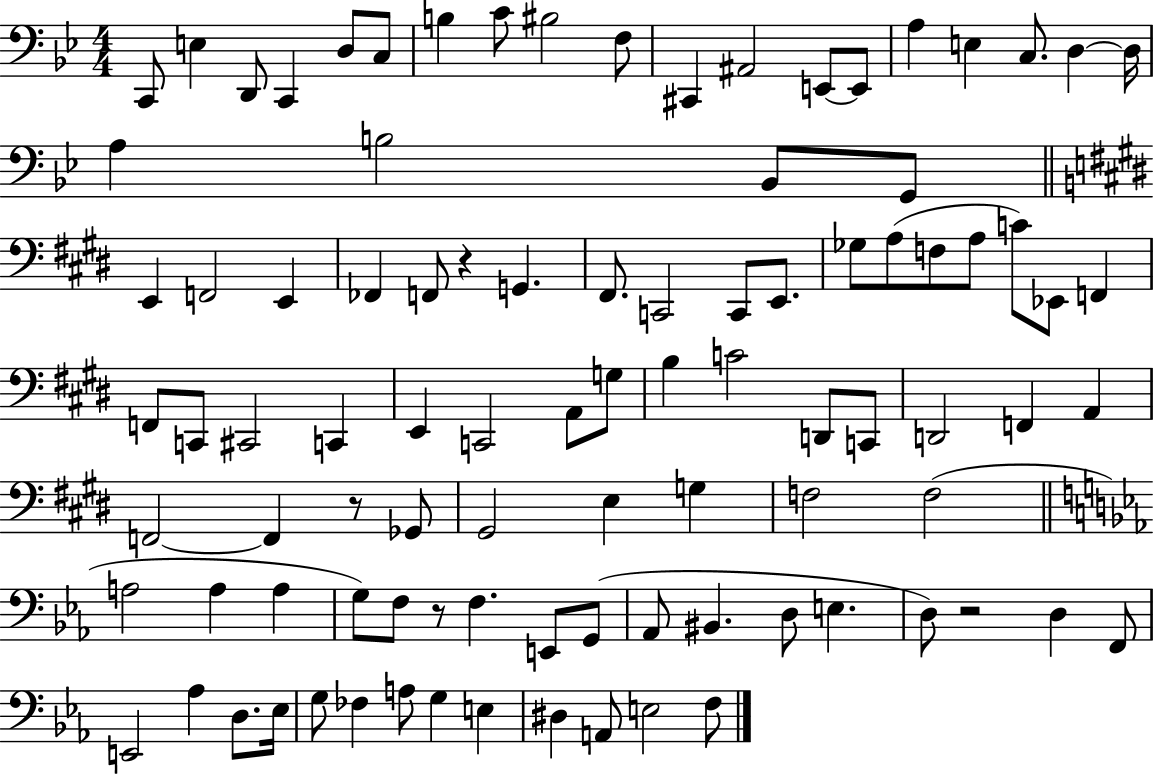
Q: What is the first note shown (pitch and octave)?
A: C2